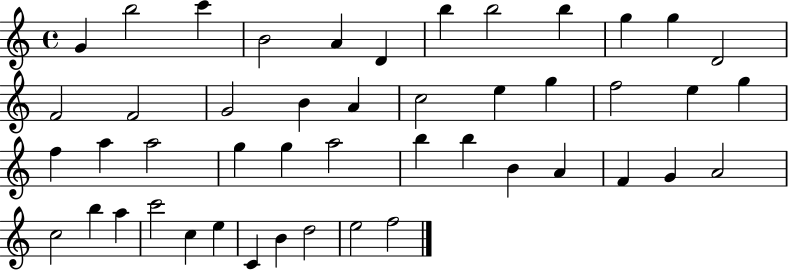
G4/q B5/h C6/q B4/h A4/q D4/q B5/q B5/h B5/q G5/q G5/q D4/h F4/h F4/h G4/h B4/q A4/q C5/h E5/q G5/q F5/h E5/q G5/q F5/q A5/q A5/h G5/q G5/q A5/h B5/q B5/q B4/q A4/q F4/q G4/q A4/h C5/h B5/q A5/q C6/h C5/q E5/q C4/q B4/q D5/h E5/h F5/h